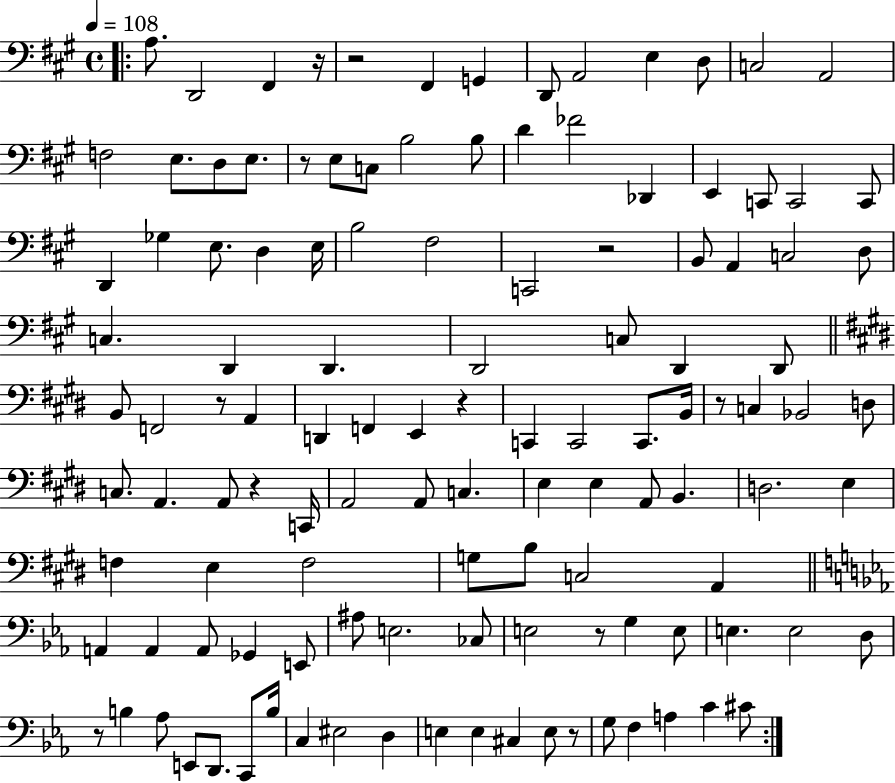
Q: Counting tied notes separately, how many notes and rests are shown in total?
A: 121